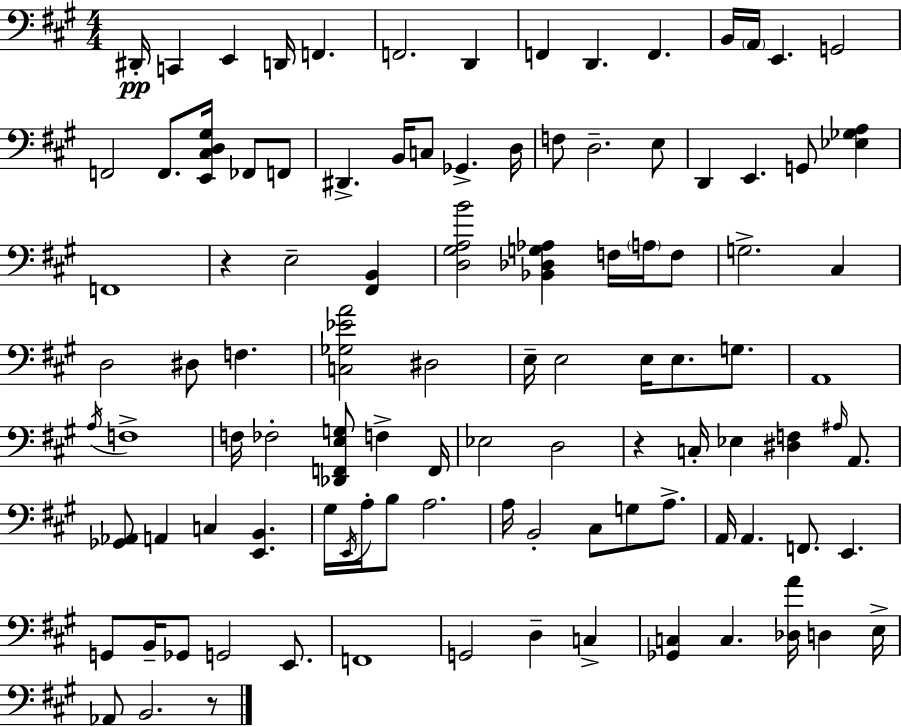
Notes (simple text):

D#2/s C2/q E2/q D2/s F2/q. F2/h. D2/q F2/q D2/q. F2/q. B2/s A2/s E2/q. G2/h F2/h F2/e. [E2,C#3,D3,G#3]/s Fb2/e F2/e D#2/q. B2/s C3/e Gb2/q. D3/s F3/e D3/h. E3/e D2/q E2/q. G2/e [Eb3,Gb3,A3]/q F2/w R/q E3/h [F#2,B2]/q [D3,G#3,A3,B4]/h [Bb2,Db3,G3,Ab3]/q F3/s A3/s F3/e G3/h. C#3/q D3/h D#3/e F3/q. [C3,Gb3,Eb4,A4]/h D#3/h E3/s E3/h E3/s E3/e. G3/e. A2/w {A3/s} F3/w F3/s Fb3/h [Db2,F2,E3,G3]/e F3/q F2/s Eb3/h D3/h R/q C3/s Eb3/q [D#3,F3]/q {A#3/s} A2/e. [Gb2,Ab2]/e A2/q C3/q [E2,B2]/q. G#3/s {E2/s} A3/s B3/e A3/h. A3/s B2/h C#3/e G3/e A3/e. A2/s A2/q. F2/e. E2/q. G2/e B2/s Gb2/e G2/h E2/e. F2/w G2/h D3/q C3/q [Gb2,C3]/q C3/q. [Db3,A4]/s D3/q E3/s Ab2/e B2/h. R/e